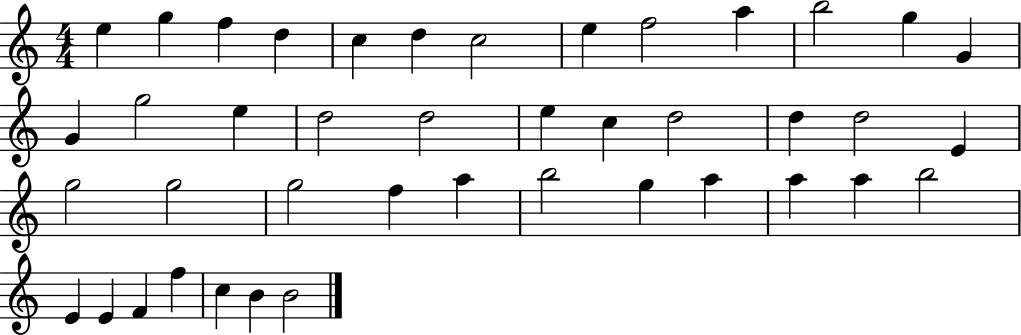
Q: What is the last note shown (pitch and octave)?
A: B4